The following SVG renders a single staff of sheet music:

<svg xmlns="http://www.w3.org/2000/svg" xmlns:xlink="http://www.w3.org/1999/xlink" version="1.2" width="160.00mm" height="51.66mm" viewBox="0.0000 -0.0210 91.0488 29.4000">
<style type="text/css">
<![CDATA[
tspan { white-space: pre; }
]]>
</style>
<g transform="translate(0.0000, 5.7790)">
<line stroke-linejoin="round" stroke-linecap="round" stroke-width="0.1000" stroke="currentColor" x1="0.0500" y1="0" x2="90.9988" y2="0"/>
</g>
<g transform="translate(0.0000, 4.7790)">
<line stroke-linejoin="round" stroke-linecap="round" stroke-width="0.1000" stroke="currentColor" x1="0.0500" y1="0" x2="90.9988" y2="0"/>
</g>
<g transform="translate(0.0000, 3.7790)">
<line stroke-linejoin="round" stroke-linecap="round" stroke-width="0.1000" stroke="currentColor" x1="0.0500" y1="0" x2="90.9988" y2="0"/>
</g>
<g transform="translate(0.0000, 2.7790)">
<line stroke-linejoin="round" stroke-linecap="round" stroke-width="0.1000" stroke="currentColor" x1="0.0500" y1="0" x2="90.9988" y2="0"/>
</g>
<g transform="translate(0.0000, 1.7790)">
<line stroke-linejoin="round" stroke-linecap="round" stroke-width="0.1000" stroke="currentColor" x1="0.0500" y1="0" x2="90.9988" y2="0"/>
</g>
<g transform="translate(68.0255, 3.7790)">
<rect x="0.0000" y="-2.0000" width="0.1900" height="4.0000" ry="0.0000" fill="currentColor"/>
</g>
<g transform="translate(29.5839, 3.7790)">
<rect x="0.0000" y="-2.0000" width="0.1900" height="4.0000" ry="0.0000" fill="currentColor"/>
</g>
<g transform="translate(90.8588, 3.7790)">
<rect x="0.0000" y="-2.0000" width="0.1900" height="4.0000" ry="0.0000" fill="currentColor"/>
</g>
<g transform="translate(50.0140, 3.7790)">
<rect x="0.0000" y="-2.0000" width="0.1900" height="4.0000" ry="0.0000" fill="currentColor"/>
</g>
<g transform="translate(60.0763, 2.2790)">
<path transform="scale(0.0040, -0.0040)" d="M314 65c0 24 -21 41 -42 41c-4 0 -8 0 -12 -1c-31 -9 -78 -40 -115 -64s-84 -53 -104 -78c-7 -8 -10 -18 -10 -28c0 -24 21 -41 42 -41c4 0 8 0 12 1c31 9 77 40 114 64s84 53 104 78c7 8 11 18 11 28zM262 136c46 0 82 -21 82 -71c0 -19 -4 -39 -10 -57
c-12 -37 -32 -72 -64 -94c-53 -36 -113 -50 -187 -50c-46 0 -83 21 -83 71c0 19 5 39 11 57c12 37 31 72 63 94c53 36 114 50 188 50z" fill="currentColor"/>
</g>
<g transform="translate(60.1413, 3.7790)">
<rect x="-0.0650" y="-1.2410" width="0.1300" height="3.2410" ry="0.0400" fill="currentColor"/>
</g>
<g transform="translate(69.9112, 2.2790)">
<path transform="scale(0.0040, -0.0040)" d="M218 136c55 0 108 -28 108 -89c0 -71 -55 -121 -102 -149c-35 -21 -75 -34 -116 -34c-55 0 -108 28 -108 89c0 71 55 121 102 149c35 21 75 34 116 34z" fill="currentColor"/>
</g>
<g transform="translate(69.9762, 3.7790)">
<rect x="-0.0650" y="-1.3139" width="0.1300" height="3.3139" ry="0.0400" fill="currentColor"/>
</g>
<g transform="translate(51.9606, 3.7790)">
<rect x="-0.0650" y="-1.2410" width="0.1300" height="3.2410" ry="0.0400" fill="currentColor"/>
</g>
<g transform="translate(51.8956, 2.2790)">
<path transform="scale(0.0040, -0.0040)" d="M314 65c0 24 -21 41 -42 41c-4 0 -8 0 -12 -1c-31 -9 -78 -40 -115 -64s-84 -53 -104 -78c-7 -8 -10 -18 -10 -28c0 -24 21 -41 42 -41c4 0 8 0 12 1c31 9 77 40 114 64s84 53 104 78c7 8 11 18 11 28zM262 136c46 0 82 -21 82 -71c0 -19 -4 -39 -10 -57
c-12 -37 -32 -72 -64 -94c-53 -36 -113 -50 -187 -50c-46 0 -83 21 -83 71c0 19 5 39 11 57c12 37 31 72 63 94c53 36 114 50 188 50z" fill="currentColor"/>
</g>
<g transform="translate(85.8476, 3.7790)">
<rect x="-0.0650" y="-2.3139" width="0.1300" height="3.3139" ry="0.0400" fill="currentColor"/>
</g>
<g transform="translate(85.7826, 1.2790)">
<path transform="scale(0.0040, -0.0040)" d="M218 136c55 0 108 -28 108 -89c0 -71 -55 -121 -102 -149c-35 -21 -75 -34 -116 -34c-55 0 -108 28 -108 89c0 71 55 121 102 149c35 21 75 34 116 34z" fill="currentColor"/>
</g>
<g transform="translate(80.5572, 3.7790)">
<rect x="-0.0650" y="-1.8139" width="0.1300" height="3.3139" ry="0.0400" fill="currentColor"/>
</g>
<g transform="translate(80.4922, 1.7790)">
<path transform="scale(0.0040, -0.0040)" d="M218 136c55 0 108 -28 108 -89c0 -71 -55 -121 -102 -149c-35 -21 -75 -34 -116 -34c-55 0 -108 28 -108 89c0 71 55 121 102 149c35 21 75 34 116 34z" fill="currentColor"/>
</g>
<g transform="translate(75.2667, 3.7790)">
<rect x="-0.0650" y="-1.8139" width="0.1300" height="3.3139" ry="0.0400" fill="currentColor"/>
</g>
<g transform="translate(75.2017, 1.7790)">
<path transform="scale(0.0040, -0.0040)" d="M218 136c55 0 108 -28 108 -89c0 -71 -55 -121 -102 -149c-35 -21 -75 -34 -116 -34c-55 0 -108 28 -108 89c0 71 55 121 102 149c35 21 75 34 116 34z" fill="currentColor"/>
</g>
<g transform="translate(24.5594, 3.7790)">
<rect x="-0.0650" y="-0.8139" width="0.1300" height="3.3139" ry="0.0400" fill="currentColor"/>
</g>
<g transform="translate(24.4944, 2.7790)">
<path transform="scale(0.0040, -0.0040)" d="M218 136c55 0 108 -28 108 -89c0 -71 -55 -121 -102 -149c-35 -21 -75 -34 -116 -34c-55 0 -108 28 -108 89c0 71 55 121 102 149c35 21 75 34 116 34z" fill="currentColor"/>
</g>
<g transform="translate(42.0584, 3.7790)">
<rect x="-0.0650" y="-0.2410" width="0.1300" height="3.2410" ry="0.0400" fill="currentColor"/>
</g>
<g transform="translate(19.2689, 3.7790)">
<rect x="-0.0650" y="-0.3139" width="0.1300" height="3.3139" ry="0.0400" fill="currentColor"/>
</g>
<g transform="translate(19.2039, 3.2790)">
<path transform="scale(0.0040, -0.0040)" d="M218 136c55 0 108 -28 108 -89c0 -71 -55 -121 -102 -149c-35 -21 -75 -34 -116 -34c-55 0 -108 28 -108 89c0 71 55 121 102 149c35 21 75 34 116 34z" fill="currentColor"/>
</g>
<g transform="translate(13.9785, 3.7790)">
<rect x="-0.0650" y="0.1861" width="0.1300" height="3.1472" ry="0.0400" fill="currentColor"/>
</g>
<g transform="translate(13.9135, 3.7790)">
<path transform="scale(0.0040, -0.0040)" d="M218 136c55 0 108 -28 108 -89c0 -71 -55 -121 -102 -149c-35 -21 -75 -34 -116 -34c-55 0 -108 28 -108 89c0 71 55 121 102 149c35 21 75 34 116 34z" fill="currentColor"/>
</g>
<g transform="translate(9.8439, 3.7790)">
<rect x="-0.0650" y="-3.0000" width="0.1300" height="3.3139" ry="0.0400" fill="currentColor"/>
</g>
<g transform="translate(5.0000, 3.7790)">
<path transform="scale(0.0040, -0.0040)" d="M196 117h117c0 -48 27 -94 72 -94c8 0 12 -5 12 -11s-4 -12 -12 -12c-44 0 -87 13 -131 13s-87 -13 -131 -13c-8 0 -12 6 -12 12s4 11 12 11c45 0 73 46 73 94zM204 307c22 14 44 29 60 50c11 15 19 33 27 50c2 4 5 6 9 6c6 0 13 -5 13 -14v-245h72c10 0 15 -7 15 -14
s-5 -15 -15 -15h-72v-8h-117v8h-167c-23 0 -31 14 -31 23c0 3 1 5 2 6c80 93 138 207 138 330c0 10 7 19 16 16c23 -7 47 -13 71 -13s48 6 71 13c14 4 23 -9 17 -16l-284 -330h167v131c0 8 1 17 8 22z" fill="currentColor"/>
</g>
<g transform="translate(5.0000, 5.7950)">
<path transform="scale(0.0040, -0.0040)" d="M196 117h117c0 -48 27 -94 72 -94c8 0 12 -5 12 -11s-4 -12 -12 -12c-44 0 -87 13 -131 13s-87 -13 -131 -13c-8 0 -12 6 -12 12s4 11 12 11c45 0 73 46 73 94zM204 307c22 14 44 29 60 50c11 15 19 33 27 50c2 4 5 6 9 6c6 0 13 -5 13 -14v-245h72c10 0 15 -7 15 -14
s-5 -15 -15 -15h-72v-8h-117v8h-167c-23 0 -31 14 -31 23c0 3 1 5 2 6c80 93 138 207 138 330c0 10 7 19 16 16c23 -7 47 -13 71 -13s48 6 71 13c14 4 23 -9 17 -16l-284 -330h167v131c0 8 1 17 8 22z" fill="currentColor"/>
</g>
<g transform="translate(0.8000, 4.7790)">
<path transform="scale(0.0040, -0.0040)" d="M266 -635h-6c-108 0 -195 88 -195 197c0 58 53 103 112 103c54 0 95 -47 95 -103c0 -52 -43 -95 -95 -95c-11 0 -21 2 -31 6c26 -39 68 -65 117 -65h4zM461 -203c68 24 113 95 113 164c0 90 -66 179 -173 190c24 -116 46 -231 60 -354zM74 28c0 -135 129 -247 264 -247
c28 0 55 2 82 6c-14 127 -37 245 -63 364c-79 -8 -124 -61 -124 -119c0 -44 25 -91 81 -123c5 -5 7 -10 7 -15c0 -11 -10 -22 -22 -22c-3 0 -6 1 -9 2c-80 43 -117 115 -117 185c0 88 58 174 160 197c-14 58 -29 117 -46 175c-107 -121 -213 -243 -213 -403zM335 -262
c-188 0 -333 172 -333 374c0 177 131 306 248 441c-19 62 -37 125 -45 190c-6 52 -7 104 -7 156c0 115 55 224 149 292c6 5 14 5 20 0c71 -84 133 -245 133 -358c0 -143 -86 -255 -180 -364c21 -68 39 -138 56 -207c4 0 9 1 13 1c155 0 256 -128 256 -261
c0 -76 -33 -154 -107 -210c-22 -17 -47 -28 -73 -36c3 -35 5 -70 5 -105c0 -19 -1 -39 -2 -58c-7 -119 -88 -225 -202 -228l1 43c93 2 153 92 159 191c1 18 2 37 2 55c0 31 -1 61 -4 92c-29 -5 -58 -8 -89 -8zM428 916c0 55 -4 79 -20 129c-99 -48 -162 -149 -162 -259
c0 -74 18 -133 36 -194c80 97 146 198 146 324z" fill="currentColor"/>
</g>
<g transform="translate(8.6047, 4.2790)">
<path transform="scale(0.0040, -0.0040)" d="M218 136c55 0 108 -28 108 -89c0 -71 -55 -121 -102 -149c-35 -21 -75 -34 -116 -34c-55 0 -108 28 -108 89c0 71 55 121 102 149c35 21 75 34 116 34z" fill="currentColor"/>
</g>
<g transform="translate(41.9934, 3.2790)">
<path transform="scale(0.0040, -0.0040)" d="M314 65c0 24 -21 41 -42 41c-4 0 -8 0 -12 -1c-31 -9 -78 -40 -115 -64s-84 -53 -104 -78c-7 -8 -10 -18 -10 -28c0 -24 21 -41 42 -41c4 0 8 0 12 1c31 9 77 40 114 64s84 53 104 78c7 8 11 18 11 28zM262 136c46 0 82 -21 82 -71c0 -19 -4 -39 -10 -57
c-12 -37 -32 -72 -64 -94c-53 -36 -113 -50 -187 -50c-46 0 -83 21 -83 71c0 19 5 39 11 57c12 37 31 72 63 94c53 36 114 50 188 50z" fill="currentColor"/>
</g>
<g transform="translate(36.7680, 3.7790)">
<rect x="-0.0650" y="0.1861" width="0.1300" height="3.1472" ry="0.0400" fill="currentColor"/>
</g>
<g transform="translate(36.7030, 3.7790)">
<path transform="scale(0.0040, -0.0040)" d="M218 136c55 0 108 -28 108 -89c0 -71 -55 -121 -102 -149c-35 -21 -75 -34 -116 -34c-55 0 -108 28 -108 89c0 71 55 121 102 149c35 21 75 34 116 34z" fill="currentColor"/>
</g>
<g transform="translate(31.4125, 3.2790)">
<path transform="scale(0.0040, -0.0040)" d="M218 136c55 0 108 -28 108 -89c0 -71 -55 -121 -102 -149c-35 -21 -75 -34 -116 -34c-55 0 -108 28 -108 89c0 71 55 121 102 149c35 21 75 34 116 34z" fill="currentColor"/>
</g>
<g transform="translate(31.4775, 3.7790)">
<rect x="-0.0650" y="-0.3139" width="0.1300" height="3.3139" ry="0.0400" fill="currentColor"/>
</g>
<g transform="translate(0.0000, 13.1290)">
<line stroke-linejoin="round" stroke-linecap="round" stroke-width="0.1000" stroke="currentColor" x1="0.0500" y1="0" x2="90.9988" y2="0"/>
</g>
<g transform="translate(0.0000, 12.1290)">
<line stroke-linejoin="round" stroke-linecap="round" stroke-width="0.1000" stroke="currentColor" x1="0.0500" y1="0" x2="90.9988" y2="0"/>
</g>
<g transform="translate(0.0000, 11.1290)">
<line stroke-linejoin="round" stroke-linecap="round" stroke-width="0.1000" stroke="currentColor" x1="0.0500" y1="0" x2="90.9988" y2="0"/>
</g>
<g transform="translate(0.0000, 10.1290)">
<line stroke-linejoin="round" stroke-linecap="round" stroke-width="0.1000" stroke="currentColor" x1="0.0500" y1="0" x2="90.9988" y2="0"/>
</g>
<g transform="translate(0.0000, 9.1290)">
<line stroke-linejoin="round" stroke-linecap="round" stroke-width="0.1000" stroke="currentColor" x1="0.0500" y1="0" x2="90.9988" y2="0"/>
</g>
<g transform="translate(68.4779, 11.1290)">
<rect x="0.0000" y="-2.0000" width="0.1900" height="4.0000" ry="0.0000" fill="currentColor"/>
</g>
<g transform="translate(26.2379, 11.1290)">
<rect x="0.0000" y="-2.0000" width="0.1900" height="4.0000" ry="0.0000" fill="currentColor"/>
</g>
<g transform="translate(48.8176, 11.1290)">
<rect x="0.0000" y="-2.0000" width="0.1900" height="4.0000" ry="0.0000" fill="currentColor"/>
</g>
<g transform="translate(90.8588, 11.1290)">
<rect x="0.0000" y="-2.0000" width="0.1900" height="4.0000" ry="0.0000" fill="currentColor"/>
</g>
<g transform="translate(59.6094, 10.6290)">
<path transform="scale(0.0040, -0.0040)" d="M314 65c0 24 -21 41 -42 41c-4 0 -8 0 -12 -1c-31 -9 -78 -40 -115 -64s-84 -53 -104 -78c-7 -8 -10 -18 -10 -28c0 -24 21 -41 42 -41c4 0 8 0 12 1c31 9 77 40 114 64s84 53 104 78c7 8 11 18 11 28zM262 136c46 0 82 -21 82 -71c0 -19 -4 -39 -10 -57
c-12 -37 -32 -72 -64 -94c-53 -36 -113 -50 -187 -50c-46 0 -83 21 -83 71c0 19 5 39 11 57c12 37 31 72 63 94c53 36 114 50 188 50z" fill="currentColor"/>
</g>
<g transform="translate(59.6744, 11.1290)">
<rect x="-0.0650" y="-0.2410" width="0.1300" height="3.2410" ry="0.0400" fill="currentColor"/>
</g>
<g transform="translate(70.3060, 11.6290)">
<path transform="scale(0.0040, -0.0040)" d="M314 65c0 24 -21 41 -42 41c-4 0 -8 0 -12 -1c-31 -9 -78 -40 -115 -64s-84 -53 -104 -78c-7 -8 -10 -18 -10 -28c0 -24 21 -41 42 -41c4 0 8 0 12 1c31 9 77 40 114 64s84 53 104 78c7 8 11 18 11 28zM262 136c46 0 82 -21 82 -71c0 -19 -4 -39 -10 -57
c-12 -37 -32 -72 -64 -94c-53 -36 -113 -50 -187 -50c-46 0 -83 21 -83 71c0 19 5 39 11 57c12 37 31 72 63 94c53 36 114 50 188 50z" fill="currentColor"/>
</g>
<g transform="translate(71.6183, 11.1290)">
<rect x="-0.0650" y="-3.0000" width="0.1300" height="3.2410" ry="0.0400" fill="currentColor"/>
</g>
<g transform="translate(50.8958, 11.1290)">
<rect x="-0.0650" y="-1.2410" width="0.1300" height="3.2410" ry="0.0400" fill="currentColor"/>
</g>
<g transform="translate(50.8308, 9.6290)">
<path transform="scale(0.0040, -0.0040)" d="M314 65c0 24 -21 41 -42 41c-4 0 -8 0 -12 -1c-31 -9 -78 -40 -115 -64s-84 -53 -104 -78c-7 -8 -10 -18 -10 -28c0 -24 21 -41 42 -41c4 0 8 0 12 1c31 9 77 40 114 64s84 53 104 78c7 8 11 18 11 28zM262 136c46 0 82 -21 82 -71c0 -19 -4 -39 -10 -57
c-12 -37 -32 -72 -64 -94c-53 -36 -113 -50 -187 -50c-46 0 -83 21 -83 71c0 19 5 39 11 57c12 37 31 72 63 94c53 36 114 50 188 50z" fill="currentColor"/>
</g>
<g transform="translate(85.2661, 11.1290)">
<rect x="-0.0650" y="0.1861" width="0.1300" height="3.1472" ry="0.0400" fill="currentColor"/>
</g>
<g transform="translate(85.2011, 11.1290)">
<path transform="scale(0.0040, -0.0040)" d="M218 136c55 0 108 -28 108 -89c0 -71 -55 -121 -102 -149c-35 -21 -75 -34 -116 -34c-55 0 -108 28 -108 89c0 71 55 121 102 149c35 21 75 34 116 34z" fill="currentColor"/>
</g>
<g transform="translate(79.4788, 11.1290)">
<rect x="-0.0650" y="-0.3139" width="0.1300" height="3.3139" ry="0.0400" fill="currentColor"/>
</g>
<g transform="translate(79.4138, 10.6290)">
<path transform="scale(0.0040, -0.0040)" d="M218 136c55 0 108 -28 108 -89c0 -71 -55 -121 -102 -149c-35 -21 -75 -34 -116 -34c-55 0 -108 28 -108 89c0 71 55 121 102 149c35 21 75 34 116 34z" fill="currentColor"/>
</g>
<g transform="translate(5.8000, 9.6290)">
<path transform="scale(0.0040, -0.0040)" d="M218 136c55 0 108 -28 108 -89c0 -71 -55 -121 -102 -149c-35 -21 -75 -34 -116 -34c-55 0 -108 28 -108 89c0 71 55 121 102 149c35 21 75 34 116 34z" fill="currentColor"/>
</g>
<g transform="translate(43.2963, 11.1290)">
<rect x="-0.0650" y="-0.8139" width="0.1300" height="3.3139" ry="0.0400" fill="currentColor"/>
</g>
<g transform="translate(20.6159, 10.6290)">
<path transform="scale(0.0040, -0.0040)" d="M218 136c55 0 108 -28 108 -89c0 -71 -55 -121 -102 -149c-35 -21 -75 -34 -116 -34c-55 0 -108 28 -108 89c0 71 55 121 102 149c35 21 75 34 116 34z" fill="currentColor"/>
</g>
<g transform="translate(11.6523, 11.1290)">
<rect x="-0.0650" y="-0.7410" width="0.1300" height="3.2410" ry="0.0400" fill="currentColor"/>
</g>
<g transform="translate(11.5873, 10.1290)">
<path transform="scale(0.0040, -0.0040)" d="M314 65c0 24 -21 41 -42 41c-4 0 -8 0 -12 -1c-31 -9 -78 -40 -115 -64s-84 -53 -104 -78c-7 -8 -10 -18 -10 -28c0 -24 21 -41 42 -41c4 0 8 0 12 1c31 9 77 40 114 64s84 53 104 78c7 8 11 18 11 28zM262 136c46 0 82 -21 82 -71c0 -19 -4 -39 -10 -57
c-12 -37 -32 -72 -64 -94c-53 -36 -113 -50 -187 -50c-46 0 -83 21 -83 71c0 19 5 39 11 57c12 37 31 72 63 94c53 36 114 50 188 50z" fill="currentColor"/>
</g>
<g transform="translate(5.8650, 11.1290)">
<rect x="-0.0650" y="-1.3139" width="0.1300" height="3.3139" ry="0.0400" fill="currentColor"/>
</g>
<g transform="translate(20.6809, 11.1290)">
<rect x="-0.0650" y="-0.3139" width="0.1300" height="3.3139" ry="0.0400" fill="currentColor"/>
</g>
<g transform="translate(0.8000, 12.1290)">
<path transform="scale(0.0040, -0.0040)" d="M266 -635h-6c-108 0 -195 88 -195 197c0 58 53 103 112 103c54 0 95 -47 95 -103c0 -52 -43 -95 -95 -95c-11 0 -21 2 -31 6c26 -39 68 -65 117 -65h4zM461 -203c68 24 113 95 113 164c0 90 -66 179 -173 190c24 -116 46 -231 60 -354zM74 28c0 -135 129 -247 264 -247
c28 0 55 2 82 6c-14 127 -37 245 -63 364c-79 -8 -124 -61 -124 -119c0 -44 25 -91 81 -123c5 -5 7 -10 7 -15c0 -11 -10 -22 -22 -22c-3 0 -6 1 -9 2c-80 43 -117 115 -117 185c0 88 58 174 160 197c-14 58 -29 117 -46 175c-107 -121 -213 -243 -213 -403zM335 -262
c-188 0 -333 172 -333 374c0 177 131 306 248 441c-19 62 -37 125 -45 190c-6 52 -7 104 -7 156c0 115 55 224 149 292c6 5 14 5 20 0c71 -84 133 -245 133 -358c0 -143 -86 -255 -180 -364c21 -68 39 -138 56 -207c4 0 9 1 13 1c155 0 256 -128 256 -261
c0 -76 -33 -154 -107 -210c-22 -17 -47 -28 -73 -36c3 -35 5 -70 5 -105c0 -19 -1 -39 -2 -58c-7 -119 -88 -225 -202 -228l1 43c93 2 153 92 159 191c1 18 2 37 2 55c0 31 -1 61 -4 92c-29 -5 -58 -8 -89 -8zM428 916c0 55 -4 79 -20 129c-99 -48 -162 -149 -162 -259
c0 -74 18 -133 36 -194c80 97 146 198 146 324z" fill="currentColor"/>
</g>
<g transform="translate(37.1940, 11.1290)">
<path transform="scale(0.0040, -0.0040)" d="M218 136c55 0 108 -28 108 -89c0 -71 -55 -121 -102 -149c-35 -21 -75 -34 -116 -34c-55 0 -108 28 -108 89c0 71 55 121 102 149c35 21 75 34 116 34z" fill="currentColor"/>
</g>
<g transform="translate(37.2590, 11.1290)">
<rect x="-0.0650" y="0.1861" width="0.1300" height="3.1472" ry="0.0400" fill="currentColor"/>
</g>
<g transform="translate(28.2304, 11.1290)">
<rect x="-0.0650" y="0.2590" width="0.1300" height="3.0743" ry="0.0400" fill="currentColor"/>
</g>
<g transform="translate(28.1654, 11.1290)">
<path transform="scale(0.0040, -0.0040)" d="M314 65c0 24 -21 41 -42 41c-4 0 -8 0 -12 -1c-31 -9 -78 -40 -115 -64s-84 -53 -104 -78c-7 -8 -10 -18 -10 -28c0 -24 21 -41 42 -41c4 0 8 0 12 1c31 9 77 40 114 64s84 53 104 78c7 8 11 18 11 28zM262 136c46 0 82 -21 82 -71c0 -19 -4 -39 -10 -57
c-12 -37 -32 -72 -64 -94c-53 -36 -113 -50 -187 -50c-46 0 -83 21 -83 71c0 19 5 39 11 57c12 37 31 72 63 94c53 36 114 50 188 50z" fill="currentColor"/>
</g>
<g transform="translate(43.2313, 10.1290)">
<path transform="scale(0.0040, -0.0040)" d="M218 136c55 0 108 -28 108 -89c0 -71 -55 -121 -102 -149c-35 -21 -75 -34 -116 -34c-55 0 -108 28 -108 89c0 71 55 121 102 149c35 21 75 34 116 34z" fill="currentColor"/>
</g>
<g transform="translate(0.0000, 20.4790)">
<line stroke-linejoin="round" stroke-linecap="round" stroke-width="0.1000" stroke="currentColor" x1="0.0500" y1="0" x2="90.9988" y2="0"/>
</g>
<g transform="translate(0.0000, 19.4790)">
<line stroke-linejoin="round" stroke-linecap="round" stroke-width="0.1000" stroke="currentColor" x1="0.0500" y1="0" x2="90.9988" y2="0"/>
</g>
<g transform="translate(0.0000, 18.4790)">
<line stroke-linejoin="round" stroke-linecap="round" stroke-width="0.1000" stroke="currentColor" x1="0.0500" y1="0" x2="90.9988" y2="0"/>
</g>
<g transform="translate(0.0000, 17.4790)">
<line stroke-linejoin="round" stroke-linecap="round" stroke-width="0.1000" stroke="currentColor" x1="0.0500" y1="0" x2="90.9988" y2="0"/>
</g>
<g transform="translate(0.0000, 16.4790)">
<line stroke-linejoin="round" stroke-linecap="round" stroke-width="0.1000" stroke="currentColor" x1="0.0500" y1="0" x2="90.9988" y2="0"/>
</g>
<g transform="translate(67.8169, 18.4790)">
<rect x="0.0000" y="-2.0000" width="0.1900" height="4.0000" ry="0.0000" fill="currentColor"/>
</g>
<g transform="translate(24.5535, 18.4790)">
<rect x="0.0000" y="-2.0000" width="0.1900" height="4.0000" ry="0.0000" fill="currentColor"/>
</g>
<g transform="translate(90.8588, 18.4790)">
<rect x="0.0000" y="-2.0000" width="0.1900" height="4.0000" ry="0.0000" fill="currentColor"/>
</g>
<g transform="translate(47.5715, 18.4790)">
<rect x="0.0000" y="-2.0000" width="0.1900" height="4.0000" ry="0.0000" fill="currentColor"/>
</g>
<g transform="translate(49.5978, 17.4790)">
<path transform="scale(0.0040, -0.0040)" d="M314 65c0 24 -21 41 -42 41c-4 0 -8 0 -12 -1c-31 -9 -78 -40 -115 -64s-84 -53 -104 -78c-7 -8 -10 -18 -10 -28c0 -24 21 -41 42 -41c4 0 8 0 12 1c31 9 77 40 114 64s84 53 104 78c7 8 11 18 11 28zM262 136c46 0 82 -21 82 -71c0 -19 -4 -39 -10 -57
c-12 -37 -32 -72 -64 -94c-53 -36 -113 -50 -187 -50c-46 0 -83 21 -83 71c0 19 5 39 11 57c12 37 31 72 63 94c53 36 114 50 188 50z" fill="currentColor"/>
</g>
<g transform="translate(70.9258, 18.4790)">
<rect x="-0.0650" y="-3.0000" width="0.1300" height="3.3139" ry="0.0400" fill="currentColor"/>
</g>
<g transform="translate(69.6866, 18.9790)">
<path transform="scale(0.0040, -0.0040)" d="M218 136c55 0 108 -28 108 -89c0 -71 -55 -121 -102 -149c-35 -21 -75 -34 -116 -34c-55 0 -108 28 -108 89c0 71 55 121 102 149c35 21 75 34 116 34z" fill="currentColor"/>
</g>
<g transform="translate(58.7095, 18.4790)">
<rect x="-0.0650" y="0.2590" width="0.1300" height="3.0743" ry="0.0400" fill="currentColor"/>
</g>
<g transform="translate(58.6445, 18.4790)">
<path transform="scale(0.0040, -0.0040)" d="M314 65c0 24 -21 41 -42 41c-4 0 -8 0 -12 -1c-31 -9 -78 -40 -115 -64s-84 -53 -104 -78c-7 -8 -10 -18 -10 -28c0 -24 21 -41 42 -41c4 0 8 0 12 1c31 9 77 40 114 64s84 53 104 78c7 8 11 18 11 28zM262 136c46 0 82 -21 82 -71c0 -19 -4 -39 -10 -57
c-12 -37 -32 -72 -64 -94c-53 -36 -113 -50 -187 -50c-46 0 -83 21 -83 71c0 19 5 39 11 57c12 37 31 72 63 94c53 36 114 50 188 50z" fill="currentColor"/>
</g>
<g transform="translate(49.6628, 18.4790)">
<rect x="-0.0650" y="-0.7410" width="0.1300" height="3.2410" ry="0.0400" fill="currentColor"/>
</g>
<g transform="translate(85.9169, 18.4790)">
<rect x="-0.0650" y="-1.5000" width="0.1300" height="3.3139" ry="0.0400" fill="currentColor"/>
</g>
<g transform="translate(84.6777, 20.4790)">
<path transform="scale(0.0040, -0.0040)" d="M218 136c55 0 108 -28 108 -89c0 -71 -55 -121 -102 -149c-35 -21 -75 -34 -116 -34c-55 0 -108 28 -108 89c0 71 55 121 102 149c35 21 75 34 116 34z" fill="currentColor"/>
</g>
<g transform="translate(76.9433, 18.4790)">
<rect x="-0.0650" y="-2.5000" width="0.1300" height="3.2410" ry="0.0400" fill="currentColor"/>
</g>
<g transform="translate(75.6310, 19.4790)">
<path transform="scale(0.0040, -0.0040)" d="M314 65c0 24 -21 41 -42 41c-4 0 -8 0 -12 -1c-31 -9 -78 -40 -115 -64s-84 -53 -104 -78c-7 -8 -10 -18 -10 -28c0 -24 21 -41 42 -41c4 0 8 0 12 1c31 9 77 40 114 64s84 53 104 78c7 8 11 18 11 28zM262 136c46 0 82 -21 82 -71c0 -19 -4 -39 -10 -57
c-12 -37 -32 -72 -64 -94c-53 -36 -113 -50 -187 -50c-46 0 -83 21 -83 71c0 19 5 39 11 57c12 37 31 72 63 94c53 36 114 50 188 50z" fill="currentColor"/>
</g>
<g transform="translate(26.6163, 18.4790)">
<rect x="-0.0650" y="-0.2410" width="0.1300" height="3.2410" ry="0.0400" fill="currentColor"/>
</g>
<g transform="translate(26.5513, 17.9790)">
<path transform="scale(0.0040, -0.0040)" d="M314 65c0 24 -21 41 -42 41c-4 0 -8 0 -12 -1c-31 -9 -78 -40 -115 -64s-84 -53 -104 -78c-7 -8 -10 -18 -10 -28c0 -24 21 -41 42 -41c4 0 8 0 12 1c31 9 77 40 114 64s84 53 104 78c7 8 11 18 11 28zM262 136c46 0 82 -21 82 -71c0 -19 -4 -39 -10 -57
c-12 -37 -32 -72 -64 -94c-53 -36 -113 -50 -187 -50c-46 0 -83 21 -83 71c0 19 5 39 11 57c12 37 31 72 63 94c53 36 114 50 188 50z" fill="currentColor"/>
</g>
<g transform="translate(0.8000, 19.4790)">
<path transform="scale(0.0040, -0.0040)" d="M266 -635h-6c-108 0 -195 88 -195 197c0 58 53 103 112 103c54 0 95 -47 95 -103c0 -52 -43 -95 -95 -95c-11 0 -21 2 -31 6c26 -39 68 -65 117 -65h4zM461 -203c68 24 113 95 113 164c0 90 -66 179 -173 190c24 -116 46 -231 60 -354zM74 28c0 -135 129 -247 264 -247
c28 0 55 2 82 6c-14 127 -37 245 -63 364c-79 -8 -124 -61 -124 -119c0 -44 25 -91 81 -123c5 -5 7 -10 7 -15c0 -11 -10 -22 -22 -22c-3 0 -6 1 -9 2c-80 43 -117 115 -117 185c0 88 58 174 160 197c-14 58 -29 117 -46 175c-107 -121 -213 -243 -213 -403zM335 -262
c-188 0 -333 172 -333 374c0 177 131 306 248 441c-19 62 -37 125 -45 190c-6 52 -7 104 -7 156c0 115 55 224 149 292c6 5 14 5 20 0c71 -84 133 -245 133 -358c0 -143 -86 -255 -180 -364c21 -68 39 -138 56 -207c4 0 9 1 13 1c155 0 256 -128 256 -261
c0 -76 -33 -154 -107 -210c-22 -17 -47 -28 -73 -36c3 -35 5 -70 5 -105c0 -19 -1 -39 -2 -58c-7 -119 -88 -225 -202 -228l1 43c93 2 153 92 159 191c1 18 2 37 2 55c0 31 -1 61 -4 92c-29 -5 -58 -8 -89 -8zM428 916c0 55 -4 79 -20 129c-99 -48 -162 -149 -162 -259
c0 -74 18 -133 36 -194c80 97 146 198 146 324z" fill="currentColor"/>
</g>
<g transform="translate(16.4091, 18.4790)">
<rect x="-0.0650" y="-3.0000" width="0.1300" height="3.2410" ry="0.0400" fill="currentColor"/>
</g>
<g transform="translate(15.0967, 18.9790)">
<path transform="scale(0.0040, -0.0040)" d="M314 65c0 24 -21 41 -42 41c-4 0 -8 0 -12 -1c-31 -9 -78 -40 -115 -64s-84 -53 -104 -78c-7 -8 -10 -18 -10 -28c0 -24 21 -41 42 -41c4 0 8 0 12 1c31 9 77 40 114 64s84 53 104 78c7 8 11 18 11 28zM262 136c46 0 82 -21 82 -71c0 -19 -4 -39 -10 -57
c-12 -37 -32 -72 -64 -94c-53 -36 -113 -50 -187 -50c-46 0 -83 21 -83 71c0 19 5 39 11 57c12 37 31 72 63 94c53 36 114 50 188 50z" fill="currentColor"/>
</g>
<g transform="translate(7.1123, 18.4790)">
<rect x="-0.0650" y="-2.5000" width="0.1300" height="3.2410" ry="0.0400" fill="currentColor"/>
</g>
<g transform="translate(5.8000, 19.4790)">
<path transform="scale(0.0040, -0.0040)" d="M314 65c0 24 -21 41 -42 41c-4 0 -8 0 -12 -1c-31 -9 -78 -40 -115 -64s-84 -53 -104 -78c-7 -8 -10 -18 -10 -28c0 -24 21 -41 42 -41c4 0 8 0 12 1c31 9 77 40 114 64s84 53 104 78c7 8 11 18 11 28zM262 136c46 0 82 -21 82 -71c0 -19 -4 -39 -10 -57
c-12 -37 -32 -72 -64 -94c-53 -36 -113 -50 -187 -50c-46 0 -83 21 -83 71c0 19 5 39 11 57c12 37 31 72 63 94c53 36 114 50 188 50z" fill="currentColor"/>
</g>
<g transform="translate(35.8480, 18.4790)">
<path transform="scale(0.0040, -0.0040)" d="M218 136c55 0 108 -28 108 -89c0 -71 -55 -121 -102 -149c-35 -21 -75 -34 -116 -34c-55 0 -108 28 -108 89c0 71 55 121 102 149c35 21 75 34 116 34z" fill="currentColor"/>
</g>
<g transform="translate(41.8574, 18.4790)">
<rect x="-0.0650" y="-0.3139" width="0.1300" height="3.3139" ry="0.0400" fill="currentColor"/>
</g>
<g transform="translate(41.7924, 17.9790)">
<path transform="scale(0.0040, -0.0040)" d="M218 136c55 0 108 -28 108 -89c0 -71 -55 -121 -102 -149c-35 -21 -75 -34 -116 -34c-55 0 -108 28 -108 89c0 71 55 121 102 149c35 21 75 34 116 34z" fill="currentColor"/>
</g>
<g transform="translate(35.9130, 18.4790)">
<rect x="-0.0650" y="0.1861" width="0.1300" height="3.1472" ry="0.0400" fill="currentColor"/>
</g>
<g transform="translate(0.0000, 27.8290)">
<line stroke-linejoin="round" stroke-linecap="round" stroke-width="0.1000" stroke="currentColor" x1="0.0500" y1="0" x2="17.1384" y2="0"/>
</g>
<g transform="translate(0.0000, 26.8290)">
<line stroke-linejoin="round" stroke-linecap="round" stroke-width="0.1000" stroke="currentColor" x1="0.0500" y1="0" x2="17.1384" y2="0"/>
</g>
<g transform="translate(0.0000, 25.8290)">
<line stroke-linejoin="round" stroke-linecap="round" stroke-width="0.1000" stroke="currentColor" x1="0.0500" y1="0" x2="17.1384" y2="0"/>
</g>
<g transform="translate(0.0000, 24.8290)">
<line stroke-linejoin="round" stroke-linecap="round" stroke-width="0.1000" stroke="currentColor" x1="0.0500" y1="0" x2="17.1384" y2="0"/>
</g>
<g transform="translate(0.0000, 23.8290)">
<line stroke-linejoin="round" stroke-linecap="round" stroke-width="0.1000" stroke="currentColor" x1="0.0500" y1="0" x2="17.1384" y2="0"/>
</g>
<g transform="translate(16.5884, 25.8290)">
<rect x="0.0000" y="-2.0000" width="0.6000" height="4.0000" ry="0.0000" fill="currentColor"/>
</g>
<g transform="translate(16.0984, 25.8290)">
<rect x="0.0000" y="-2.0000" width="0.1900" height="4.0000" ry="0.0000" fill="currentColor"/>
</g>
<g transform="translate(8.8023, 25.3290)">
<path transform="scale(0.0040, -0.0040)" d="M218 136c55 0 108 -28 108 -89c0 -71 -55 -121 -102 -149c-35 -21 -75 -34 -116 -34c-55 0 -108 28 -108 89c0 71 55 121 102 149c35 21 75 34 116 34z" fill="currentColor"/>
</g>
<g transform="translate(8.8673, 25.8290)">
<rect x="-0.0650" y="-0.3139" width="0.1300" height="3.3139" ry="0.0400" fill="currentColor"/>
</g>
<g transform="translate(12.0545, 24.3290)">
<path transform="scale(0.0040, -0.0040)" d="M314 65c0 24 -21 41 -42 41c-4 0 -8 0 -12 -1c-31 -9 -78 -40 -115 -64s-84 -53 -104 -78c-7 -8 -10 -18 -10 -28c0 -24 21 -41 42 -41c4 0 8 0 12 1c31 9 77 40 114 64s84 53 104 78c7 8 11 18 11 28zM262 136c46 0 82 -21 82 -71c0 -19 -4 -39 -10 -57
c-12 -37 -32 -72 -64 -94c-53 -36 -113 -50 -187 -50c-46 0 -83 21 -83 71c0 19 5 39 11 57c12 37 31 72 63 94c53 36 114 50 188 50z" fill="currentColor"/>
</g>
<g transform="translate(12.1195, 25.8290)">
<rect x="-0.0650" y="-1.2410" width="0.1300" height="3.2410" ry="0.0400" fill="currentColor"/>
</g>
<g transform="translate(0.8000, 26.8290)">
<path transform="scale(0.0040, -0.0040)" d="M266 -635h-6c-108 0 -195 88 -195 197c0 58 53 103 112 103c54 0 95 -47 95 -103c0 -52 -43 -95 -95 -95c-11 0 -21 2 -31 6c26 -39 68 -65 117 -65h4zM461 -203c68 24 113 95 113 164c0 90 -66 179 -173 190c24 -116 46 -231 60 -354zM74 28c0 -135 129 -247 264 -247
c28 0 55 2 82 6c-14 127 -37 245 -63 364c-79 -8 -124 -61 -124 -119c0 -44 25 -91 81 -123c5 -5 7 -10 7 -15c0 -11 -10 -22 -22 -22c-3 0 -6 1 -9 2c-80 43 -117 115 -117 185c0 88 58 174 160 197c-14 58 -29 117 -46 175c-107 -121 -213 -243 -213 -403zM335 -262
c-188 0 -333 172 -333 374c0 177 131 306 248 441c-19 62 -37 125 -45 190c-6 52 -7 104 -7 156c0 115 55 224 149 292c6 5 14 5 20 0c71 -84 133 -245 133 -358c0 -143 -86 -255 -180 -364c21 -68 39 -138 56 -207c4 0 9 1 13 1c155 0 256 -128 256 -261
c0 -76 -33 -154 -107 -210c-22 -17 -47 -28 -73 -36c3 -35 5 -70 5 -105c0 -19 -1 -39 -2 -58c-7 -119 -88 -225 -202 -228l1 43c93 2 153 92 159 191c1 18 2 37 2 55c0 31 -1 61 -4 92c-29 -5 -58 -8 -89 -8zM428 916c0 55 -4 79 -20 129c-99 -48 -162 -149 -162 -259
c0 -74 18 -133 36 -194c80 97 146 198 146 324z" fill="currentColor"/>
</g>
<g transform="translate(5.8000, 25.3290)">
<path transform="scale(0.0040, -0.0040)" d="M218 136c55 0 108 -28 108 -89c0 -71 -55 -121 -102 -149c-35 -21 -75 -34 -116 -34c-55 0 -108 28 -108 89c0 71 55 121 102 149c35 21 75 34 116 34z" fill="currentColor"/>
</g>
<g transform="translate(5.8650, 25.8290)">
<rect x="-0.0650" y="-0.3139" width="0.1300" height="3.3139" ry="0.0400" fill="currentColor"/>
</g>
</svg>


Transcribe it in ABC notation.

X:1
T:
M:4/4
L:1/8
K:C
A2 B2 c2 d2 | c2 B2 c4 | e4 e4 | e2 f2 f2 g2 |
e2 d4 c2 | B4 B2 d2 | e4 c4 | A4 c2 B2 |
G4 A4 | c4 B2 c2 | d4 B4 | A2 G4 E2 |
c2 c2 e4 |]